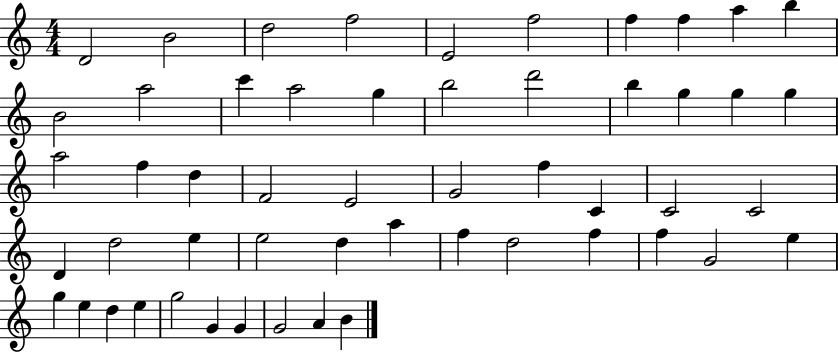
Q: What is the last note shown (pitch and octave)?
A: B4